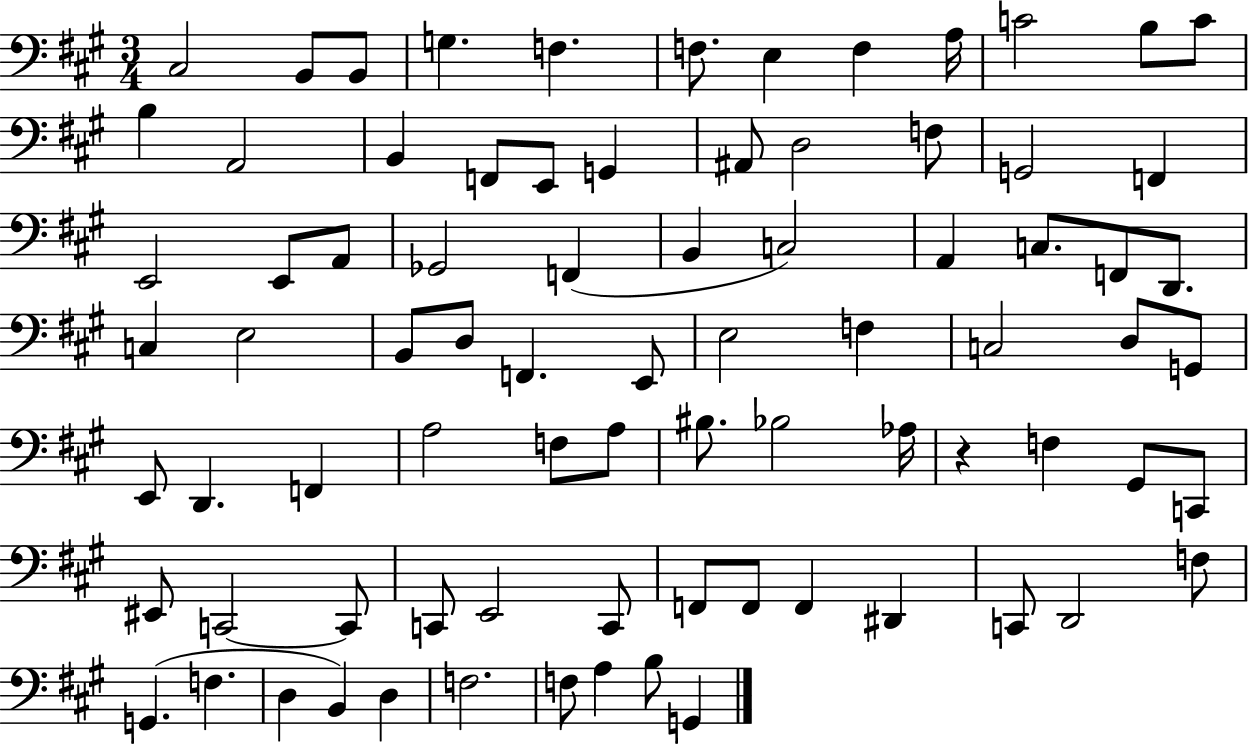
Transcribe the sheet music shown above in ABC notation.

X:1
T:
M:3/4
L:1/8
K:A clef=bass
C,4 B,, B,, | =G,3 =F,3 | =F,3/2 E,2 =F,2 A,/2 | =C4 B, =C |
B,2 A,,4 | B,,2 =F,, E,, =G,,2 | ^A,, D,4 =F, | =G,,4 =F,,2 |
E,,4 E,, A,, | _G,,4 (=F,,2 | B,,2 =C,4) | A,,2 =C,3/2 =F,, D,,3/2 |
=C,2 E,4 | B,, D, =F,,3 E,, | E,4 =F,2 | =C,4 D, =G,, |
E,, D,,3 =F,,2 | A,4 =F, A, | ^B,3/2 _B,4 _A,/2 | z2 =F,2 G,, =C,, |
^E,, =C,,4- =C,, | =C,, E,,4 =C,, | =F,, =F,, =F,,2 ^D,,2 | =C,, D,,4 =F, |
(=G,,3 =F,3 | D,2 B,,2) D,2 | =F,6 | =F, A,2 B, =G,,2 |]